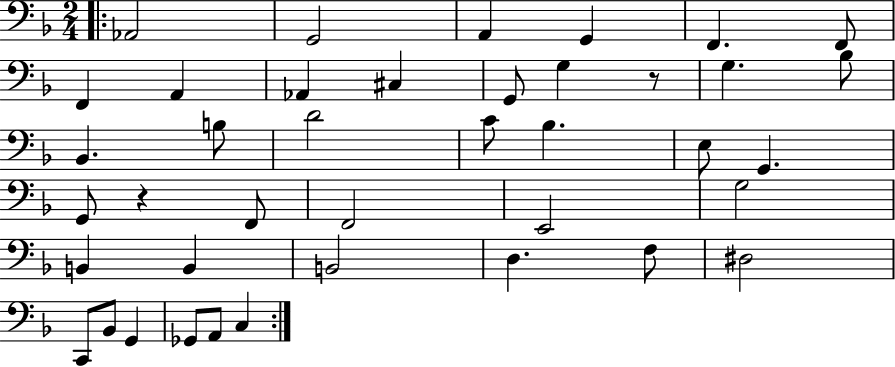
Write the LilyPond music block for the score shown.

{
  \clef bass
  \numericTimeSignature
  \time 2/4
  \key f \major
  \repeat volta 2 { \bar ".|:" aes,2 | g,2 | a,4 g,4 | f,4. f,8 | \break f,4 a,4 | aes,4 cis4 | g,8 g4 r8 | g4. bes8 | \break bes,4. b8 | d'2 | c'8 bes4. | e8 g,4. | \break g,8 r4 f,8 | f,2 | e,2 | g2 | \break b,4 b,4 | b,2 | d4. f8 | dis2 | \break c,8 bes,8 g,4 | ges,8 a,8 c4 | }
}